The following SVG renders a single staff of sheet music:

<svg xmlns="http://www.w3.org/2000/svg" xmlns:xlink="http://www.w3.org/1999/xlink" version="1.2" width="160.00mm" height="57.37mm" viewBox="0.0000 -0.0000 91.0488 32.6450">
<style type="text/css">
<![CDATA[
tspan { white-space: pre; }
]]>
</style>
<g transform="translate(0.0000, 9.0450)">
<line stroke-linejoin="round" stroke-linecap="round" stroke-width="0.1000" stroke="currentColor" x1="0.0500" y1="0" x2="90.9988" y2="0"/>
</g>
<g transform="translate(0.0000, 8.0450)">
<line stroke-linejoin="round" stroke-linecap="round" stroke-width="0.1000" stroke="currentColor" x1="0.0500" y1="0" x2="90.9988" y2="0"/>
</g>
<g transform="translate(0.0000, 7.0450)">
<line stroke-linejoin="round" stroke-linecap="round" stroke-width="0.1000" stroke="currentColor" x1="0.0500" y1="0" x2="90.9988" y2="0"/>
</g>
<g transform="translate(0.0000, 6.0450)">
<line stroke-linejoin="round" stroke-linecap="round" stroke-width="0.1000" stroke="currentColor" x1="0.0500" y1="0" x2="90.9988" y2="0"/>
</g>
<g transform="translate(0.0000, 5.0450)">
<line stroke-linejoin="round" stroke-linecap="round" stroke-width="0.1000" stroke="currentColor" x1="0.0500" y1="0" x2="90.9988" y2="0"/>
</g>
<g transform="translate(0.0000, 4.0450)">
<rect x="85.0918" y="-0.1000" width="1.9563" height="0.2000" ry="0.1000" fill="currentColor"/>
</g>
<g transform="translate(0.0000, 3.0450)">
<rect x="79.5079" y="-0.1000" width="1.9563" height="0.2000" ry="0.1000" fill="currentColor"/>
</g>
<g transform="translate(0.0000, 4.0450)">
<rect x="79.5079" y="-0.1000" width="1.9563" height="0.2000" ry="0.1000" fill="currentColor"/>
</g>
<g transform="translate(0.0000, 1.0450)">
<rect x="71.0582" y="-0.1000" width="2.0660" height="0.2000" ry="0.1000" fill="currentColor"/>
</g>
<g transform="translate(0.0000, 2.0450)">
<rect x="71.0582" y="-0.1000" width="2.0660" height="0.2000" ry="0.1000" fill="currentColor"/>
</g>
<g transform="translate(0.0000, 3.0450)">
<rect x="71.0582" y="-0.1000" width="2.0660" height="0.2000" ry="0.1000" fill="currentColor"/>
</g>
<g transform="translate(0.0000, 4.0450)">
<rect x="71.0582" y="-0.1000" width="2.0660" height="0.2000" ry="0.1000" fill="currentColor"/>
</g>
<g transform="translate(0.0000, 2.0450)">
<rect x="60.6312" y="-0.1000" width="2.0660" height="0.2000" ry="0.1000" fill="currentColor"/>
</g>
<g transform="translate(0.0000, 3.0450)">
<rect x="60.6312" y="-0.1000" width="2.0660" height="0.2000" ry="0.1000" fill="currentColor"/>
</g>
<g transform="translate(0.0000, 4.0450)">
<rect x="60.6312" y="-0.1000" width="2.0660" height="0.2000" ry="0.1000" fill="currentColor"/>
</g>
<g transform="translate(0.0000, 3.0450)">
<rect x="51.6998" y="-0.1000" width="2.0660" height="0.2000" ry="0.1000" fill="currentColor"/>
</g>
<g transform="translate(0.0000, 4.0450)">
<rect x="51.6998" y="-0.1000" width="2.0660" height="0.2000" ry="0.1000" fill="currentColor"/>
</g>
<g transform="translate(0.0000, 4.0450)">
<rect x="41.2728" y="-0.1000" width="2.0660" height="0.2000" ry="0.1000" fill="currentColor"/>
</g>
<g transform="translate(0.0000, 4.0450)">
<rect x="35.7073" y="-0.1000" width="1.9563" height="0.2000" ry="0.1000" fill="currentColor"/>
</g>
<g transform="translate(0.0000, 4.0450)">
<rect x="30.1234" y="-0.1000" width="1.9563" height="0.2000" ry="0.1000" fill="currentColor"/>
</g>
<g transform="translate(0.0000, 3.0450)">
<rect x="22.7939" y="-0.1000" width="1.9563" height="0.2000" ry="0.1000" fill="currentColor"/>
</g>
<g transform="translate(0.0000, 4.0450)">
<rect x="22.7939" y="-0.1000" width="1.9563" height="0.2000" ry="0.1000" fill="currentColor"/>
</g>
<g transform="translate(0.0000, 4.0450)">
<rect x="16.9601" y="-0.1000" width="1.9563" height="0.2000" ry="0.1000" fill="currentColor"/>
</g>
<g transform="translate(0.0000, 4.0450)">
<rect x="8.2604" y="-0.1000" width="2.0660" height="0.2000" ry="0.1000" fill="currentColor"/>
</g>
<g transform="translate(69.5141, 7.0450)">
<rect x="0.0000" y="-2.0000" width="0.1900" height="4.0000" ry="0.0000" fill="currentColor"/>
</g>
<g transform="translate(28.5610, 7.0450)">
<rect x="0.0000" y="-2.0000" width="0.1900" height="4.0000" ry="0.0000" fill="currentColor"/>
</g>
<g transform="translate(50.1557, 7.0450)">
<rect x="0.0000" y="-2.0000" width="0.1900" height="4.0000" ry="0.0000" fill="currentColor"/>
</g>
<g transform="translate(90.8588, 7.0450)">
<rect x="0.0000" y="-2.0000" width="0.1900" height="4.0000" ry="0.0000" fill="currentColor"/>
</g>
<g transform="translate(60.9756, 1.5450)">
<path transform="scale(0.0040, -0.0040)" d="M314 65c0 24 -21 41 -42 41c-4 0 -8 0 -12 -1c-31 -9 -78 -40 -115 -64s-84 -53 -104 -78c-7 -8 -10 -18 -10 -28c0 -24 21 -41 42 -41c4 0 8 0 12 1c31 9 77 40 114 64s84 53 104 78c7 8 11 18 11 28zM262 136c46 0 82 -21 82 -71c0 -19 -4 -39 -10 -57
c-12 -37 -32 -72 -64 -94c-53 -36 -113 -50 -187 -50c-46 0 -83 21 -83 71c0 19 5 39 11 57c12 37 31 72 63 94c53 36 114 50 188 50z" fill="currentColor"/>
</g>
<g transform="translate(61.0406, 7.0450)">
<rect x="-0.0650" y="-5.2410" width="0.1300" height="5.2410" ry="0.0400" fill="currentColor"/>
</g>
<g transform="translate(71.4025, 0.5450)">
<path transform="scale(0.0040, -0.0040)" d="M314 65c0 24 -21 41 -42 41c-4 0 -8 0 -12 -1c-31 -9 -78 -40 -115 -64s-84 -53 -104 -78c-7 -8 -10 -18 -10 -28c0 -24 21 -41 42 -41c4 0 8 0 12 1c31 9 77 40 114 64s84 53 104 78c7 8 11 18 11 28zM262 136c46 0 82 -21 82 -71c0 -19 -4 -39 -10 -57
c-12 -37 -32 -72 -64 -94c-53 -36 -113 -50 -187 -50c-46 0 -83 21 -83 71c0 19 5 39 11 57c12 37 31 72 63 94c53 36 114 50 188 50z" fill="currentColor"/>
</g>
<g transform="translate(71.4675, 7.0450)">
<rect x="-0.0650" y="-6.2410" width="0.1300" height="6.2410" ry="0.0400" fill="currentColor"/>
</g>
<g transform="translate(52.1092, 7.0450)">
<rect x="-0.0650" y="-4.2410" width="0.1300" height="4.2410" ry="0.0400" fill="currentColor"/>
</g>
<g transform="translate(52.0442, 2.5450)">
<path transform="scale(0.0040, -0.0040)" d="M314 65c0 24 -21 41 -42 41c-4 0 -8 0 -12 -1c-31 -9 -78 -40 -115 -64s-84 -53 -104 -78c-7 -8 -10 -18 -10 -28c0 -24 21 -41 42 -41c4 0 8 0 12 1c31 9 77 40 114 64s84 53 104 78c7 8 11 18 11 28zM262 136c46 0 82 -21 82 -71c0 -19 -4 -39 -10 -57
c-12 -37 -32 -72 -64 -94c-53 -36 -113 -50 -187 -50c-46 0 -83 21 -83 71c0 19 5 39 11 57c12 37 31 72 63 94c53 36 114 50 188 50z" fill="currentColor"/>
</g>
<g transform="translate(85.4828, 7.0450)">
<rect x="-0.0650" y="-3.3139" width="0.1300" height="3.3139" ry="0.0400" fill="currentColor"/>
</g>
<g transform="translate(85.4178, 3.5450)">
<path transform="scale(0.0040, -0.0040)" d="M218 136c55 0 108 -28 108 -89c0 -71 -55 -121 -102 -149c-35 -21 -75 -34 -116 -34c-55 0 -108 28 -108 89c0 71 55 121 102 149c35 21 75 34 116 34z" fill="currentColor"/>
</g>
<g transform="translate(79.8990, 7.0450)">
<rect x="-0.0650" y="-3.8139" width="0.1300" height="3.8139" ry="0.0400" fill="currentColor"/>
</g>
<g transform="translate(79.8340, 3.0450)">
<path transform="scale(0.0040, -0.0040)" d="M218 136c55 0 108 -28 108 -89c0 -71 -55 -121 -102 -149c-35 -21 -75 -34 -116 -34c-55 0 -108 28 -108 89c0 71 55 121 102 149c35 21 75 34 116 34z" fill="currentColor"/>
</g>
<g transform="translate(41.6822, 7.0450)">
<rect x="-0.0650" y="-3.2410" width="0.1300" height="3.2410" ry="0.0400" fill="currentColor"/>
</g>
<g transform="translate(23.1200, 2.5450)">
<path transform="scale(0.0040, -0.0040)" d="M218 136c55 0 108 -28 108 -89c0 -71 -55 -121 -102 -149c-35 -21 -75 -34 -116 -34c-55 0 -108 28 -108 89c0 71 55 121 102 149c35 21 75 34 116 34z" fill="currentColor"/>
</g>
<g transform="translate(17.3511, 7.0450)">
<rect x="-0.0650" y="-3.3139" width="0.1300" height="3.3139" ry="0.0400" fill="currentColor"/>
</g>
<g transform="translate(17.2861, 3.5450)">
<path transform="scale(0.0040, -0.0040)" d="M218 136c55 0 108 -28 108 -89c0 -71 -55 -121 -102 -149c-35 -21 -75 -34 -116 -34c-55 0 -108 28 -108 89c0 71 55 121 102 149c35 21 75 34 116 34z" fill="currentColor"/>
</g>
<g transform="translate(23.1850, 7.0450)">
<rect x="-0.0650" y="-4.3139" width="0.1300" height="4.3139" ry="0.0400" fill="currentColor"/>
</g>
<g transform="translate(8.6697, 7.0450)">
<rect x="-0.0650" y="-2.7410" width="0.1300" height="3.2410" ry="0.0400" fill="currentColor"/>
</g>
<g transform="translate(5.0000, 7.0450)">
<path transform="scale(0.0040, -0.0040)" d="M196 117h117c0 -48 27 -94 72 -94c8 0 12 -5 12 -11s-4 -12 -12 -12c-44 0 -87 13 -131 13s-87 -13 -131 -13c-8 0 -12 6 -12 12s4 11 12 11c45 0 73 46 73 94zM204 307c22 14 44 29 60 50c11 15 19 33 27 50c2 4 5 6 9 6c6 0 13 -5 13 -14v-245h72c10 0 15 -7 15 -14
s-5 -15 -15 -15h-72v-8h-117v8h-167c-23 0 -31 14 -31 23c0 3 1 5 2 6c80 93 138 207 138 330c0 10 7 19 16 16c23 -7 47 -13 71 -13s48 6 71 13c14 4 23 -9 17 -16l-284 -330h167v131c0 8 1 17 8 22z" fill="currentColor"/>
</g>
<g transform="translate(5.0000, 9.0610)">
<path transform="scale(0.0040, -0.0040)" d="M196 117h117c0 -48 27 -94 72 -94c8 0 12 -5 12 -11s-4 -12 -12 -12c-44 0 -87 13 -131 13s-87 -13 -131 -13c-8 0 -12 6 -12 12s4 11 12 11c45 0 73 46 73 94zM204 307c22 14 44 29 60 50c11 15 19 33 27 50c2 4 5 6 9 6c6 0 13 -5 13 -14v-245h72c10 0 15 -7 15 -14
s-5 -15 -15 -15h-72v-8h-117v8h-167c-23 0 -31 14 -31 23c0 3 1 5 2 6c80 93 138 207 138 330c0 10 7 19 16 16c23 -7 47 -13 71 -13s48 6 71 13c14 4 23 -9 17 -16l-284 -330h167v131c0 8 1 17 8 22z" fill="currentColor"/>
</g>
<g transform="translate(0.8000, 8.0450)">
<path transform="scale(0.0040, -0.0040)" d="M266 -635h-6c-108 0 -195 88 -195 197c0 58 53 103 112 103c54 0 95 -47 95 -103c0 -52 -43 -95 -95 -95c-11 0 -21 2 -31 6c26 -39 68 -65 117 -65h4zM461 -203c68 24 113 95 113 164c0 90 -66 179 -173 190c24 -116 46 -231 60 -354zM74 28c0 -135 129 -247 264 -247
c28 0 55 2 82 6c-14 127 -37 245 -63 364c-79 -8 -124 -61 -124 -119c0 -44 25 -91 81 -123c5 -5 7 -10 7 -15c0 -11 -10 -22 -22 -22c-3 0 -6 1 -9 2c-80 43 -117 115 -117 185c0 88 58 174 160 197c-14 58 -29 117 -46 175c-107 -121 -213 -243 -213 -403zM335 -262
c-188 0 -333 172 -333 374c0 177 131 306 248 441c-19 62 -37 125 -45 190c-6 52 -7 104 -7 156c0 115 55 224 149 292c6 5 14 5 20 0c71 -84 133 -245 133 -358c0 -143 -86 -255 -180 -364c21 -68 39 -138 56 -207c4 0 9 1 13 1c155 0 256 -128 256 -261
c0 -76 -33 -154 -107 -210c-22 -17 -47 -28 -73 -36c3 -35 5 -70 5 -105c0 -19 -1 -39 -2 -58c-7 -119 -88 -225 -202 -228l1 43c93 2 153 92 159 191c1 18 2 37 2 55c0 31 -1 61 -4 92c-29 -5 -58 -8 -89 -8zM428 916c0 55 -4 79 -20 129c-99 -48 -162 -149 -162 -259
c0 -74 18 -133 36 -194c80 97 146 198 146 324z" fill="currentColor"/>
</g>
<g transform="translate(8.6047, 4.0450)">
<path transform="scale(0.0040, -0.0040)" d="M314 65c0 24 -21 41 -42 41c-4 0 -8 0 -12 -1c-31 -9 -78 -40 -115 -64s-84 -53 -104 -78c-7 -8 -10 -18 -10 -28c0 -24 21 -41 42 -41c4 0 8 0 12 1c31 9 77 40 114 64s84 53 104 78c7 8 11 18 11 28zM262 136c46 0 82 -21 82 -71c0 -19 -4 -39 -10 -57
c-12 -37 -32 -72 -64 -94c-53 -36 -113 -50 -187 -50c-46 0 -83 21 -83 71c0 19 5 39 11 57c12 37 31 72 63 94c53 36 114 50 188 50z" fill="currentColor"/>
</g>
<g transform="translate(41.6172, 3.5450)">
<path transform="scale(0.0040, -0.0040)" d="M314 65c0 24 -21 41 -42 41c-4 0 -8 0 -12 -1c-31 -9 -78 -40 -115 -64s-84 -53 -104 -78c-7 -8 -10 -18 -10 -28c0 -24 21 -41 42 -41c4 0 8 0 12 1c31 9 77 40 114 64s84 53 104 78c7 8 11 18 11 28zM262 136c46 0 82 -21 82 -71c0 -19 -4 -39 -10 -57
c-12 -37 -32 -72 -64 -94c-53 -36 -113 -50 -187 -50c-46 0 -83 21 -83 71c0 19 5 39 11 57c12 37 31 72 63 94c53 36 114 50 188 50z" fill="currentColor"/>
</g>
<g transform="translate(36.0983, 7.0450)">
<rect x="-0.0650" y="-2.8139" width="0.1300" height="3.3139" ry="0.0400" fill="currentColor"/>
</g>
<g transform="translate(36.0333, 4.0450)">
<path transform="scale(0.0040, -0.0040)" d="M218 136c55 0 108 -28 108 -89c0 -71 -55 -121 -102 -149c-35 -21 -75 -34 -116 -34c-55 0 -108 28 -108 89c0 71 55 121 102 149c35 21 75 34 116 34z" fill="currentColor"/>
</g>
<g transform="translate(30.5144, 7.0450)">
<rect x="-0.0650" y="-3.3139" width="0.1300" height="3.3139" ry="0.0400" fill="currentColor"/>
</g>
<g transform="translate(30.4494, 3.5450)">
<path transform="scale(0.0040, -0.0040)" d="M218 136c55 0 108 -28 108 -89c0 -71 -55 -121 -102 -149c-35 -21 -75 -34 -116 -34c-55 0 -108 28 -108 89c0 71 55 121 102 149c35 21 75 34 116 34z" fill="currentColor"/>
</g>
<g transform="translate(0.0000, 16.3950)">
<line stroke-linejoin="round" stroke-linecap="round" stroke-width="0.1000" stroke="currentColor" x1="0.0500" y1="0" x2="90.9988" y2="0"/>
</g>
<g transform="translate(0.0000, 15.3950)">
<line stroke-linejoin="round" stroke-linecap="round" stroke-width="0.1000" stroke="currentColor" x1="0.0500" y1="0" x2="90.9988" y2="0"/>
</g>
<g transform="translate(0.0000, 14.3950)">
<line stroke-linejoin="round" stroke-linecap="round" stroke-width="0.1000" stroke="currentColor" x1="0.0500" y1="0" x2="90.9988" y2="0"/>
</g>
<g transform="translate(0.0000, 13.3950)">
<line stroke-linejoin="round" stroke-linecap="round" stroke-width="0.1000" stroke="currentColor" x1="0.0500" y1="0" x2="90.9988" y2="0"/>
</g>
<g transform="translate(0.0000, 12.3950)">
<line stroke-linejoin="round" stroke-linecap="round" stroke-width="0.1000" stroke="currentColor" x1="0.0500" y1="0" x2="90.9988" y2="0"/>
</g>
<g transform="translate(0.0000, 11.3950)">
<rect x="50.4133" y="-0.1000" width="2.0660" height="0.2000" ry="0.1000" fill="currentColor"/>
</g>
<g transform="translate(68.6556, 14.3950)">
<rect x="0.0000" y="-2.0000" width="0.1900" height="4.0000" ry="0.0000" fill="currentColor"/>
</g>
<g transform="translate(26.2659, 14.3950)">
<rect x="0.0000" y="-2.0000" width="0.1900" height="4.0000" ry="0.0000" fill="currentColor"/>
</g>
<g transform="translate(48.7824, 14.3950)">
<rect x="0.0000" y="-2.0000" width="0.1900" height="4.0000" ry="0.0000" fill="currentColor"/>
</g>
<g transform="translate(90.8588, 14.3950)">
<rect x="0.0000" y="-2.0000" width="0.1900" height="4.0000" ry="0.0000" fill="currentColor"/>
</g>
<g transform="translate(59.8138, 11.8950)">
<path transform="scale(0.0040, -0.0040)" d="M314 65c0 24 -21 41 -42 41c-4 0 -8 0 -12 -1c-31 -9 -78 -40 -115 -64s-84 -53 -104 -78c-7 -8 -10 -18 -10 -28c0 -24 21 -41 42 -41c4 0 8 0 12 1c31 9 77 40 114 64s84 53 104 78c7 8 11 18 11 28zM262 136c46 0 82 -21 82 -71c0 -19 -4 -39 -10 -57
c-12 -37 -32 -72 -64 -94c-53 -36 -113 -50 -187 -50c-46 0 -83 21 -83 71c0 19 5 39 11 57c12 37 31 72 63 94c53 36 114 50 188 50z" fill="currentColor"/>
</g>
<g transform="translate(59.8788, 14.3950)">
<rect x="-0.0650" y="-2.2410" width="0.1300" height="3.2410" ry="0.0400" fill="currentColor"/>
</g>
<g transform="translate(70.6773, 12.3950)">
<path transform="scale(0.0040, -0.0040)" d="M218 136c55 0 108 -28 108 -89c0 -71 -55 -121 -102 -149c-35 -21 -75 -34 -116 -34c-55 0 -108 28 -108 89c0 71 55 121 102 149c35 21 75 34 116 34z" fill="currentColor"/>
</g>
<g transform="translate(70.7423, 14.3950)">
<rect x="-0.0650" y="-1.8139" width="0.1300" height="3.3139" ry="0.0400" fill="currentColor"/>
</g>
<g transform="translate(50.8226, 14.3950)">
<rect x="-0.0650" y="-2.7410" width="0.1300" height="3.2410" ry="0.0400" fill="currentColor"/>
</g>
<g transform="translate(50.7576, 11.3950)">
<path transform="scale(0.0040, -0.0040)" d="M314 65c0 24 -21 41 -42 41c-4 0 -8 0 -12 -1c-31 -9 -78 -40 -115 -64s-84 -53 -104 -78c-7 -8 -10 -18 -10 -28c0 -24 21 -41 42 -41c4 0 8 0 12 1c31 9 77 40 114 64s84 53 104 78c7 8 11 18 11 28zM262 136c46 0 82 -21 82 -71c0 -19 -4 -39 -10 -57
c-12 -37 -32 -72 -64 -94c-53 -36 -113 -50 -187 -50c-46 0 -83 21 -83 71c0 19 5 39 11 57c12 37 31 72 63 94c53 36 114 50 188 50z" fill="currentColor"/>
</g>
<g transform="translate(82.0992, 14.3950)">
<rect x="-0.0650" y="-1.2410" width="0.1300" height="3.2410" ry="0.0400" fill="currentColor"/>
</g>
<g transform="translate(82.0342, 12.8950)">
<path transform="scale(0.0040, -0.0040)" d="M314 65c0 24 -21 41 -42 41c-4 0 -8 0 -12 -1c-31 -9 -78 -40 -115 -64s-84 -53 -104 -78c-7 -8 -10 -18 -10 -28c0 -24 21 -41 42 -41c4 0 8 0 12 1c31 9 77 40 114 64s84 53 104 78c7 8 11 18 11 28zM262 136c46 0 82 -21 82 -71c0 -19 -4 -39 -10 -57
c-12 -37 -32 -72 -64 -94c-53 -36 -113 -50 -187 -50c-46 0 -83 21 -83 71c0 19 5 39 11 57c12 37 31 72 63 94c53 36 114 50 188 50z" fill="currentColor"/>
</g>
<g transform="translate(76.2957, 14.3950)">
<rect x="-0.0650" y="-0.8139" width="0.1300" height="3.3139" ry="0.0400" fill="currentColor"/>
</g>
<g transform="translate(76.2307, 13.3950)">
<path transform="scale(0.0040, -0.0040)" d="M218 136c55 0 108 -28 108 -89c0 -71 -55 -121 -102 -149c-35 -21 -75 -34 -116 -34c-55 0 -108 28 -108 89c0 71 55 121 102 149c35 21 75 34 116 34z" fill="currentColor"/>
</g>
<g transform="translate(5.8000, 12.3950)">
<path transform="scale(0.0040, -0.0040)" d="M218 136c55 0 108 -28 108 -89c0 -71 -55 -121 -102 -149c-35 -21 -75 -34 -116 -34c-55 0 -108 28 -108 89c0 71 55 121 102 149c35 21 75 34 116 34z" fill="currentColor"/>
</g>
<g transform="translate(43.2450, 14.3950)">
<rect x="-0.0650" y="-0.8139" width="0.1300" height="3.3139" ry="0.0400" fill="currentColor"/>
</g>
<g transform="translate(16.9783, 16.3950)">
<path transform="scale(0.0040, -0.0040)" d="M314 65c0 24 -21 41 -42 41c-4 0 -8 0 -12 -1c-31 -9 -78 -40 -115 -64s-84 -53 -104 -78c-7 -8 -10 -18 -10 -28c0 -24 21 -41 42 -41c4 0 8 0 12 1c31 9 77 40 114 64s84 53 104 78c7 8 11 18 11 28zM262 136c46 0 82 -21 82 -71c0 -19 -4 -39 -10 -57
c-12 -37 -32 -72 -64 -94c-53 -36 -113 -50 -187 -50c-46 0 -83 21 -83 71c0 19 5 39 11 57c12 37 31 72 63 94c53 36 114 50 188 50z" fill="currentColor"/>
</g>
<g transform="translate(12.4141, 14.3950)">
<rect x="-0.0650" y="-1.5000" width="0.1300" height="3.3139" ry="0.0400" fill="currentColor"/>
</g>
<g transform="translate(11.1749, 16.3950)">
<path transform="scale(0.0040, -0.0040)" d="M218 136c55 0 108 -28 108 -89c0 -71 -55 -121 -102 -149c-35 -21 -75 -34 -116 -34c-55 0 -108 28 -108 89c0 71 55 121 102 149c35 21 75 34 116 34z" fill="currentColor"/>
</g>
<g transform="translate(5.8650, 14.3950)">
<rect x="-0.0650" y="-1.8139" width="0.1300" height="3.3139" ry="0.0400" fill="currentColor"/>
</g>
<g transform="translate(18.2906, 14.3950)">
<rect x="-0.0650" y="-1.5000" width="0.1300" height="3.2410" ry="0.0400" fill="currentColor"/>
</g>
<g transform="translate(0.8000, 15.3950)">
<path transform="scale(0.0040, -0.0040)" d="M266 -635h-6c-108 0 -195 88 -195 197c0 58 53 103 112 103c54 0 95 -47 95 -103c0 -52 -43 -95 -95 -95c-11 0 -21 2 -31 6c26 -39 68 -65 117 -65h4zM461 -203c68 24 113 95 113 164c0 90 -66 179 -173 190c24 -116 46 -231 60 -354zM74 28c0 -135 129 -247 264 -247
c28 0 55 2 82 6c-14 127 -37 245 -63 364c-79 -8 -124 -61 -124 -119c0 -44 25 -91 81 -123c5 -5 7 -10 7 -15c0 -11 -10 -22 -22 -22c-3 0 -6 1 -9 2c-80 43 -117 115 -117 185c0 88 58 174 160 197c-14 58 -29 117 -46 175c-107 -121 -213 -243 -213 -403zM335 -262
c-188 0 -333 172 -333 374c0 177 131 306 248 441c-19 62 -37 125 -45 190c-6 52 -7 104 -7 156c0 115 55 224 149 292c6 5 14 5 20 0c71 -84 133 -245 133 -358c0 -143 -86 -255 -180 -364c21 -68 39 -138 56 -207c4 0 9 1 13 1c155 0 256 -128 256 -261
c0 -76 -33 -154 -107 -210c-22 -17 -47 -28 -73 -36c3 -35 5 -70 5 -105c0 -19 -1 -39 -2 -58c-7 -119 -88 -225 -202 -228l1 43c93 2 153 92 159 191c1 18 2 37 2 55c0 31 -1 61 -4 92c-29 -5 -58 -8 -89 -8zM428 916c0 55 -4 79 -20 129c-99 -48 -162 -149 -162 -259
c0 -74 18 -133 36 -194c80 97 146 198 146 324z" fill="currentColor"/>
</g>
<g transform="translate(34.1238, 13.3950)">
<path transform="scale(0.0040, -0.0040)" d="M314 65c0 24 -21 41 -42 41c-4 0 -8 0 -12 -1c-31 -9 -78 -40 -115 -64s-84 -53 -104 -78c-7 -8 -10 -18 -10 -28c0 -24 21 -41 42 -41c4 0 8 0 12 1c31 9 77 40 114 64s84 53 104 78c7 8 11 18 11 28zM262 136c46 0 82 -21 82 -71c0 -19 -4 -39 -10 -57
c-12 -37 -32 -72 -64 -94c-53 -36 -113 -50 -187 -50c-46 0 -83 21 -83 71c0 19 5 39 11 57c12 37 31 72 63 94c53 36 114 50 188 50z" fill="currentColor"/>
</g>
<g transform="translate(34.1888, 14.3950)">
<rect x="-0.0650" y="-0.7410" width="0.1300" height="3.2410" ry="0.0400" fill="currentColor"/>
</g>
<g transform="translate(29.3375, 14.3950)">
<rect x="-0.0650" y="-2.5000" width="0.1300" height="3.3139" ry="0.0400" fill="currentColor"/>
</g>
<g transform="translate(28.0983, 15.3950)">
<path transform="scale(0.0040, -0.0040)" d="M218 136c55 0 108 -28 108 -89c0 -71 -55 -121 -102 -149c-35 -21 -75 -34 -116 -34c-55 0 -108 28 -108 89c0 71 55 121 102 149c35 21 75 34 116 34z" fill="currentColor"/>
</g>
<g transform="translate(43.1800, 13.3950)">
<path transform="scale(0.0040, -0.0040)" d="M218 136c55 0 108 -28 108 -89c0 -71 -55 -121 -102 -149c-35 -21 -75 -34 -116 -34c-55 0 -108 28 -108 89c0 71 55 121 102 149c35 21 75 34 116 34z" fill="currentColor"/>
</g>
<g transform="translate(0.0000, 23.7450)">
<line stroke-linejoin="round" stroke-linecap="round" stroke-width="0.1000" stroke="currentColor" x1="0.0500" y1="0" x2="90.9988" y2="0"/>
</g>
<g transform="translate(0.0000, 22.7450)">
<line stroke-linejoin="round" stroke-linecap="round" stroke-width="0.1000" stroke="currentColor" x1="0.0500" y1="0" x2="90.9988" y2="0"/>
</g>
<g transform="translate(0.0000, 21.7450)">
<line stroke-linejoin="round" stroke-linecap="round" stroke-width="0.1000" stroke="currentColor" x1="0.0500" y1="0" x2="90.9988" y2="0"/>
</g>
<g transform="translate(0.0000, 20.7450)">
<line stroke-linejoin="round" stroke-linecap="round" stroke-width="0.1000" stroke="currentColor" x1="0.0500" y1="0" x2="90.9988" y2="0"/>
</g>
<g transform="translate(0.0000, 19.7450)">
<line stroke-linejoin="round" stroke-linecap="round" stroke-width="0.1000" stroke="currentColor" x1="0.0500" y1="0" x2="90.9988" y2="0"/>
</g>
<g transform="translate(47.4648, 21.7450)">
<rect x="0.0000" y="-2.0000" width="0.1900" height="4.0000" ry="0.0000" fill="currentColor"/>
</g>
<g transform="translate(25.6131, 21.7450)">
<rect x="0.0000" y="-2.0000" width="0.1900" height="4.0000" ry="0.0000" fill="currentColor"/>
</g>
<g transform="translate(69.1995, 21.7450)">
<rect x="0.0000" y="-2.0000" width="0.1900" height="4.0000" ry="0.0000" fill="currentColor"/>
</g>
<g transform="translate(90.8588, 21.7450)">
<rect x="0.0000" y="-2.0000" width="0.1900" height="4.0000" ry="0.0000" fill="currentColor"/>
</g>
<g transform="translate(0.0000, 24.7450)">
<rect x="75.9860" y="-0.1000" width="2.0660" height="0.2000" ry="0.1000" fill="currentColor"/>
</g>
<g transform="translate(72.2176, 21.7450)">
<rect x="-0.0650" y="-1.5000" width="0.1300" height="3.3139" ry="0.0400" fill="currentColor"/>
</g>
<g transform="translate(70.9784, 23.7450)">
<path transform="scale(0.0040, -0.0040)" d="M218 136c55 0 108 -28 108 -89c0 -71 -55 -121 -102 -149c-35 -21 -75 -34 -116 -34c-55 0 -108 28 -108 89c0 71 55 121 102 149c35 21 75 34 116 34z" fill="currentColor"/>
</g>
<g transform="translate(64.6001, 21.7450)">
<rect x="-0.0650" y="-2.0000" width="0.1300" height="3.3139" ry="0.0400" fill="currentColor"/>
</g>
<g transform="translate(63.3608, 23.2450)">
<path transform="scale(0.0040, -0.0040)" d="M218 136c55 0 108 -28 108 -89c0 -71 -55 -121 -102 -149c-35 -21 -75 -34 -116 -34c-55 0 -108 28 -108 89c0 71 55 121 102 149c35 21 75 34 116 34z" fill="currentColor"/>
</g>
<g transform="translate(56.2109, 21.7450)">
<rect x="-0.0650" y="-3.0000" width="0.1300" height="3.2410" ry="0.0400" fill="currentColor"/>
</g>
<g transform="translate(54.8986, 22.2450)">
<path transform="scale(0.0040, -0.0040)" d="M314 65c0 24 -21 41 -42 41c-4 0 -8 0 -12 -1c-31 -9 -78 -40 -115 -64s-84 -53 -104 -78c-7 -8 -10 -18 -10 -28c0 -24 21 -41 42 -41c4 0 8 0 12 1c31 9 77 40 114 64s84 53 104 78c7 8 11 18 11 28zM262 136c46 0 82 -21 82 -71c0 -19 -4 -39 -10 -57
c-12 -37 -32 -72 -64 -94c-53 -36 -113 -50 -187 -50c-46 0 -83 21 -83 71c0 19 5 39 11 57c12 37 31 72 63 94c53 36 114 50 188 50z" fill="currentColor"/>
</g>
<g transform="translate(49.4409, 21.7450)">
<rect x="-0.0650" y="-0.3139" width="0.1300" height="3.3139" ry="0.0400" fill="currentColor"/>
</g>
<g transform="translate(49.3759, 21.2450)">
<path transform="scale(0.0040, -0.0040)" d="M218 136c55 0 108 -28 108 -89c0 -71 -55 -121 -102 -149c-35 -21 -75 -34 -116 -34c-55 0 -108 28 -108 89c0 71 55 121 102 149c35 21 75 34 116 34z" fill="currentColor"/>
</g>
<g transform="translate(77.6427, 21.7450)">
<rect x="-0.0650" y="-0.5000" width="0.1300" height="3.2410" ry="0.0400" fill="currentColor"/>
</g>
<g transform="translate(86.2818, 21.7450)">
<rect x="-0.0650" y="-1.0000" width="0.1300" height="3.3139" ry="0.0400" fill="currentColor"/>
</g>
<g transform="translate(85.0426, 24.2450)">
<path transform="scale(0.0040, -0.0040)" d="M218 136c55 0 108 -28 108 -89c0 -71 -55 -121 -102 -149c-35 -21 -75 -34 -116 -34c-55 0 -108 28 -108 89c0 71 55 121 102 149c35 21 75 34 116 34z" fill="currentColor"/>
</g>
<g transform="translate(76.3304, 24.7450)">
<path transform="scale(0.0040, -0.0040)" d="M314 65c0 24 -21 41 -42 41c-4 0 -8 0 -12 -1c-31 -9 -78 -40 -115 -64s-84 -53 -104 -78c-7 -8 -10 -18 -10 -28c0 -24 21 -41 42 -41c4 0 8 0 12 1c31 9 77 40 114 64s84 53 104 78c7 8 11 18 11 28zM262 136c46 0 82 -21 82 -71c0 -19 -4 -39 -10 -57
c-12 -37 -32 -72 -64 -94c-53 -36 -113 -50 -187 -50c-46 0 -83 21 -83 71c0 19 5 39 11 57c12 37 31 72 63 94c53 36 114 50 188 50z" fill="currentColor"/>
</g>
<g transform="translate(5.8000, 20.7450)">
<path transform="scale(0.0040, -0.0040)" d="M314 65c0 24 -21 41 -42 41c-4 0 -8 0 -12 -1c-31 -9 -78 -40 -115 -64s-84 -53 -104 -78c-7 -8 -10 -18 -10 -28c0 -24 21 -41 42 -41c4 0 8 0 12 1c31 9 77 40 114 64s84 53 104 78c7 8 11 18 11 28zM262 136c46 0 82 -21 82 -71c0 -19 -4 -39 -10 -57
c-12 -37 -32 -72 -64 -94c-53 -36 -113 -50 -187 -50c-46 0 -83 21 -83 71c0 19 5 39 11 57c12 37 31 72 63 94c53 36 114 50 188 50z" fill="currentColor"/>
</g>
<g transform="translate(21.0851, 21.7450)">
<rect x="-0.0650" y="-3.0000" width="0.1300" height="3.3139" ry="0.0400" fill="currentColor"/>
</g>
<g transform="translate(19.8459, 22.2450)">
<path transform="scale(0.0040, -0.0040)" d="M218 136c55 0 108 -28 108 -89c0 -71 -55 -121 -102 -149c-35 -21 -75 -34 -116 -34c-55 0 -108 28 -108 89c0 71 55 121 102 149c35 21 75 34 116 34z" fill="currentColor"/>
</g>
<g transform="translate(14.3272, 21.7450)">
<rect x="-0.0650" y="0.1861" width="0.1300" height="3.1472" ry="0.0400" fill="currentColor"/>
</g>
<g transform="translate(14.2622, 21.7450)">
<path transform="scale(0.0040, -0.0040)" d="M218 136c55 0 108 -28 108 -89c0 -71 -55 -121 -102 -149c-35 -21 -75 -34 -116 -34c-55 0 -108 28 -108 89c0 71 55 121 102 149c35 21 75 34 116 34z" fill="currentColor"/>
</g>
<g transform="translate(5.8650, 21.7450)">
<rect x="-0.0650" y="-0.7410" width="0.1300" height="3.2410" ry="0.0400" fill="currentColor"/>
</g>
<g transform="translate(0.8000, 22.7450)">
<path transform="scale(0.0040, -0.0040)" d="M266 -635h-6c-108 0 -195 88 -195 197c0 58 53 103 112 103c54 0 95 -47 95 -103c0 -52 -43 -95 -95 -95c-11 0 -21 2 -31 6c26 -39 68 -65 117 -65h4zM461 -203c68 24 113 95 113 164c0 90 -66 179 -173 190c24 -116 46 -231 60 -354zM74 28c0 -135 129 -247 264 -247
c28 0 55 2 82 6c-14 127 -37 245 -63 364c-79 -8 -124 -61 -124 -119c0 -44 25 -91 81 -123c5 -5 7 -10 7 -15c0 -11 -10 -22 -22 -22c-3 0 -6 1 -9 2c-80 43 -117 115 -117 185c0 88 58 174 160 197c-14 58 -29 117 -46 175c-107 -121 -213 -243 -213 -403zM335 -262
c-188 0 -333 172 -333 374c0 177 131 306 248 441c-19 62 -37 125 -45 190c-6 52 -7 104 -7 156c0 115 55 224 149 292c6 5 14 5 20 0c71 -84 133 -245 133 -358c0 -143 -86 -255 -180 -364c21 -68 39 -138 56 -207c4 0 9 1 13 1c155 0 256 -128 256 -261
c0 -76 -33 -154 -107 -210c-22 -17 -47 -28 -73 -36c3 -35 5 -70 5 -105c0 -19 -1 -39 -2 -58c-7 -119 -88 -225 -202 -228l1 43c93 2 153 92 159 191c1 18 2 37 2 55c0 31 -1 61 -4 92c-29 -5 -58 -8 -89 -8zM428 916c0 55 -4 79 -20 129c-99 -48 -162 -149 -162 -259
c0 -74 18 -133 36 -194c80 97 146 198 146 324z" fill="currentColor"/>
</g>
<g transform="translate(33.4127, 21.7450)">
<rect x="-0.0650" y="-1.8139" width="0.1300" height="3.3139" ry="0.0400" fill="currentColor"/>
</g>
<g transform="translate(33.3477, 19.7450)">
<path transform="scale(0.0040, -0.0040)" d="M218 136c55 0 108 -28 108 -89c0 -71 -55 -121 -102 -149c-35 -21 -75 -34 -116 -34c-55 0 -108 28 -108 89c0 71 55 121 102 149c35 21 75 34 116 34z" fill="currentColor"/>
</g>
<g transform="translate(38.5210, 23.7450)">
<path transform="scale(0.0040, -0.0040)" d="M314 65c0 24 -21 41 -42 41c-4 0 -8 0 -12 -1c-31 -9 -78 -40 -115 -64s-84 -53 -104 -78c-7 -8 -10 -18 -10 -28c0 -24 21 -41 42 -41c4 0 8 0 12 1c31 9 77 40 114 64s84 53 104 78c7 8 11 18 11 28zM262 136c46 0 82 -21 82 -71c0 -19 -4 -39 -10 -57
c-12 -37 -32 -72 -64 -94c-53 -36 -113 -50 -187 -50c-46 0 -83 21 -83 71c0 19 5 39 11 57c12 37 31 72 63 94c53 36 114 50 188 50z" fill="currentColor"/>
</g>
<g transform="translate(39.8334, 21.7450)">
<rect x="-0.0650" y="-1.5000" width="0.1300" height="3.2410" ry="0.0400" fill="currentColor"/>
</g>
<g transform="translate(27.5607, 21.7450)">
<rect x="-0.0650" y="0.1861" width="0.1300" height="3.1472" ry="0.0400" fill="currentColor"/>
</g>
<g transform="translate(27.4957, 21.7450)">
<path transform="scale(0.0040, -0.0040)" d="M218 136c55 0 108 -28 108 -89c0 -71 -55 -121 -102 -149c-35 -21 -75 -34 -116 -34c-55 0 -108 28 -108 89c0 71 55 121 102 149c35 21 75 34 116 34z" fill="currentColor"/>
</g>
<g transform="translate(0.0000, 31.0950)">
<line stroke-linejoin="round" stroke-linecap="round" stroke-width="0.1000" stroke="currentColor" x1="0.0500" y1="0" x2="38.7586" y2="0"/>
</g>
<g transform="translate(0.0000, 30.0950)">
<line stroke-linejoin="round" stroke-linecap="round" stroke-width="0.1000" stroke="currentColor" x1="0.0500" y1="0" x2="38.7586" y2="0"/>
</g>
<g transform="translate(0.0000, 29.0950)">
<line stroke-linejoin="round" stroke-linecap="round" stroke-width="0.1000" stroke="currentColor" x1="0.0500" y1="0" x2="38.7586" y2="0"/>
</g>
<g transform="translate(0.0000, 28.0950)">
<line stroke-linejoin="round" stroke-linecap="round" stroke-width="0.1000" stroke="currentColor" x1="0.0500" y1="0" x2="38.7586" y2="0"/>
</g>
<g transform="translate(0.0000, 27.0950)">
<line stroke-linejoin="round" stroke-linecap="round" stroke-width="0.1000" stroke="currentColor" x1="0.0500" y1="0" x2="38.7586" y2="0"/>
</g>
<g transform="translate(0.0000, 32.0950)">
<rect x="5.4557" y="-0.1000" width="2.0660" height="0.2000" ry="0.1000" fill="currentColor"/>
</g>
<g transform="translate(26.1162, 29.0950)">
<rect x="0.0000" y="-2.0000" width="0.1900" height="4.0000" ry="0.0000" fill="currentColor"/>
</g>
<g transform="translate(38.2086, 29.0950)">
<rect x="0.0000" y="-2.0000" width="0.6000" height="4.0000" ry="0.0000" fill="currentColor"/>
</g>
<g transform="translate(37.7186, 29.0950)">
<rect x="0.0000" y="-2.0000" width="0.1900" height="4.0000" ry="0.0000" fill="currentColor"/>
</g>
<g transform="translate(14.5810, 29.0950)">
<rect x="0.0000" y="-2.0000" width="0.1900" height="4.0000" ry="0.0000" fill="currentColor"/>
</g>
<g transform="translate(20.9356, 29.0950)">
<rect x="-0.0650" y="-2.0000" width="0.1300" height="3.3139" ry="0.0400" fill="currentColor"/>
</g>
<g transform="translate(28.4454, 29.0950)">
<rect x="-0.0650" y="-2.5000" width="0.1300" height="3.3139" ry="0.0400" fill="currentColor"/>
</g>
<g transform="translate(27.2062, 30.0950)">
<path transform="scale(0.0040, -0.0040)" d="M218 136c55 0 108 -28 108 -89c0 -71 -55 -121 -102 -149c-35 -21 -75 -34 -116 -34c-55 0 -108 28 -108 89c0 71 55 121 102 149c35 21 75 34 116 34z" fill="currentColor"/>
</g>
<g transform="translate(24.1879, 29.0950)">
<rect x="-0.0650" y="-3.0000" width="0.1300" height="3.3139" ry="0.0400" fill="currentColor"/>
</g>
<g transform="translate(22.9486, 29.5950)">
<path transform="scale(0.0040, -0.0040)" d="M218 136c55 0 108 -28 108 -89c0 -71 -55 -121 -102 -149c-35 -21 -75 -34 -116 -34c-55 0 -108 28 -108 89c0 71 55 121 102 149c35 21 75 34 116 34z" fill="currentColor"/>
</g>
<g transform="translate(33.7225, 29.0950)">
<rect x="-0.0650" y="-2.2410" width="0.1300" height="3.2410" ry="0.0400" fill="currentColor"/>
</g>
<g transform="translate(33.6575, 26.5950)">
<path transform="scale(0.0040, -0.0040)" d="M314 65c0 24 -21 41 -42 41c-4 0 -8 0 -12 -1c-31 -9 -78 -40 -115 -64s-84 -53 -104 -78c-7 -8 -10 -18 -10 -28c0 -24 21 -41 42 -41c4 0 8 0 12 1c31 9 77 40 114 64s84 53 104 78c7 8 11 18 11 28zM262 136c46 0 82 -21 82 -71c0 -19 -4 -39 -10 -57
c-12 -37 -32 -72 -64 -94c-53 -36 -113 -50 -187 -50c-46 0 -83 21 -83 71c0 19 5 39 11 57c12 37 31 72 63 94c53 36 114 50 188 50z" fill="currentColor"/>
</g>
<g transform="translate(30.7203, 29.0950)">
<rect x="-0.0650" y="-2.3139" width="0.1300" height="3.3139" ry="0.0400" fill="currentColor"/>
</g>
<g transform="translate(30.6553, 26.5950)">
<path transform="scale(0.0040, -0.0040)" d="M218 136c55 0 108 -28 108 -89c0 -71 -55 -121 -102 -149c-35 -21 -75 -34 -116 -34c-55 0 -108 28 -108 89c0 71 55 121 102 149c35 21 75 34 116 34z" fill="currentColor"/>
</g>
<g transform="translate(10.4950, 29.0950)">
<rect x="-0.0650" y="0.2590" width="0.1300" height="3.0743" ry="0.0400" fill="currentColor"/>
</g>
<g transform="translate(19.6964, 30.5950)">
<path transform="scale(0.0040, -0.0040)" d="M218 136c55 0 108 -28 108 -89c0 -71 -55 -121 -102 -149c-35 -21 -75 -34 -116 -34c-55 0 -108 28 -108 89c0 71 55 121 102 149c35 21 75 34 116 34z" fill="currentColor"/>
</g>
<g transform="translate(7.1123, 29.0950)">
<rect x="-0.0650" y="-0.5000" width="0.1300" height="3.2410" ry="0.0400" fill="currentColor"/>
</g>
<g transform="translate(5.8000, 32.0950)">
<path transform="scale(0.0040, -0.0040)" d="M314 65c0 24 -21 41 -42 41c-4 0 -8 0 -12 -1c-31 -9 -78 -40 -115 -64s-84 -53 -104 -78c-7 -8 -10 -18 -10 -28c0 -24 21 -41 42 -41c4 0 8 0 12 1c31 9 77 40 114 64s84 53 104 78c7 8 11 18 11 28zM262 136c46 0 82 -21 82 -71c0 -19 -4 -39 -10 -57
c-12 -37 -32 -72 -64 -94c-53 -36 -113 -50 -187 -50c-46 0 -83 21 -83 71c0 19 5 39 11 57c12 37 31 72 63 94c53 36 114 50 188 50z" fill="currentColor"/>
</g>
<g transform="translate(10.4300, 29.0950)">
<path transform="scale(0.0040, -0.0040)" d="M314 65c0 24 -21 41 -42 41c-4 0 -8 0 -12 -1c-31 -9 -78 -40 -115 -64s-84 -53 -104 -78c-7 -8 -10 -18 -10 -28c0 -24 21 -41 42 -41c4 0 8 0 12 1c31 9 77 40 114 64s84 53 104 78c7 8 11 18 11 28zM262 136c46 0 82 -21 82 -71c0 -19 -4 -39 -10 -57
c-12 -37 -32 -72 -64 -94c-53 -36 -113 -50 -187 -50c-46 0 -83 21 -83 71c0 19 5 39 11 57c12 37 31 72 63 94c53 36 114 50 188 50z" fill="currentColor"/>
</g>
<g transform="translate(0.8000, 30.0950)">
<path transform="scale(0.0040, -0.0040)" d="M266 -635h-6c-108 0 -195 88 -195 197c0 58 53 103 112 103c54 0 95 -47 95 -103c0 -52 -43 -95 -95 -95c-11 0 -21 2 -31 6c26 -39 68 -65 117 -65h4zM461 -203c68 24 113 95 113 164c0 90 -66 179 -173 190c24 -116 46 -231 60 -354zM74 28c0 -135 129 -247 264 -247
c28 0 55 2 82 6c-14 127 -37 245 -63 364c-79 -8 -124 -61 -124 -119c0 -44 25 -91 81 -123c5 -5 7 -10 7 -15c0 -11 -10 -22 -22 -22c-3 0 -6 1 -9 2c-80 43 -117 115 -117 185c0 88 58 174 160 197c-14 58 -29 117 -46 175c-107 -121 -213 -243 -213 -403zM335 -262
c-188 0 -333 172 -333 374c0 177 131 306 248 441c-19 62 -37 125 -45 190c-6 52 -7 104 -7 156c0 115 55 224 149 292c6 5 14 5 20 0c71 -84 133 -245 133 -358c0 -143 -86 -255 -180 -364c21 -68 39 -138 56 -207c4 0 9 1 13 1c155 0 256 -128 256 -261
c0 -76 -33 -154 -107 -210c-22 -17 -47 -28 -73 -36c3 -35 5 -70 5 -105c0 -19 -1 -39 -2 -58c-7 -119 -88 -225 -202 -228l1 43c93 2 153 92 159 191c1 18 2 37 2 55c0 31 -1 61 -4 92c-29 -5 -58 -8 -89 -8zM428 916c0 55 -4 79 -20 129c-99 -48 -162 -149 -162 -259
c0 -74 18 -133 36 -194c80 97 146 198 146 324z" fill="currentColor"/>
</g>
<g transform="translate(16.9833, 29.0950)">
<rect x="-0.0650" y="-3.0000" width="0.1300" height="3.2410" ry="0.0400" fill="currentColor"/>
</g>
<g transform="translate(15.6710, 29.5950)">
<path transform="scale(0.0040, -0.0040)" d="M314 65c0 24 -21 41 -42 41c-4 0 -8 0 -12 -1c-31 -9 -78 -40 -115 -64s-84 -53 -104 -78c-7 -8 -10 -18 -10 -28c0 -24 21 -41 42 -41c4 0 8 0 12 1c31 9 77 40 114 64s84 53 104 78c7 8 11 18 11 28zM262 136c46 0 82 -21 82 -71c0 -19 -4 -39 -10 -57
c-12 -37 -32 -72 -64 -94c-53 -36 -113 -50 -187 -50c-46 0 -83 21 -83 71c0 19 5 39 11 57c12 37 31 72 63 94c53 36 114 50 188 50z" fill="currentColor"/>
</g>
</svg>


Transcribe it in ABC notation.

X:1
T:
M:4/4
L:1/8
K:C
a4 b2 d'2 | b2 a2 b4 | d'4 f'4 | a'4 c'2 b2 |
f2 E2 E4 | G2 d4 d2 | a4 g4 | f2 d2 e4 |
d4 B2 A2 | B2 f2 E4 | c2 A4 F2 | E2 C4 D2 |
C4 B4 | A4 F2 A2 | G2 g2 g4 |]